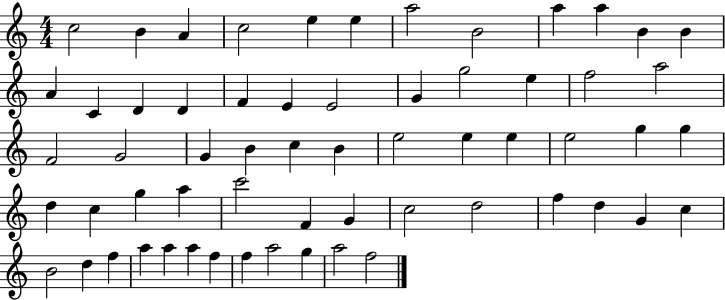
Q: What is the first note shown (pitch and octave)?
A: C5